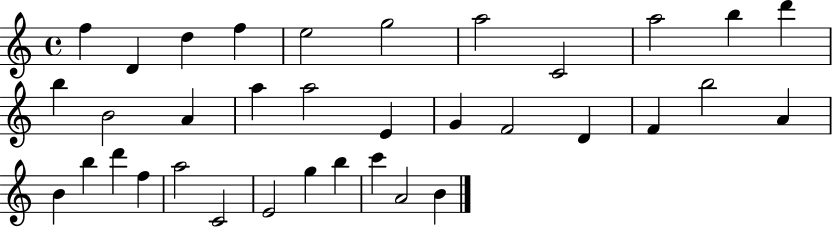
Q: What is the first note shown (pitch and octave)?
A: F5